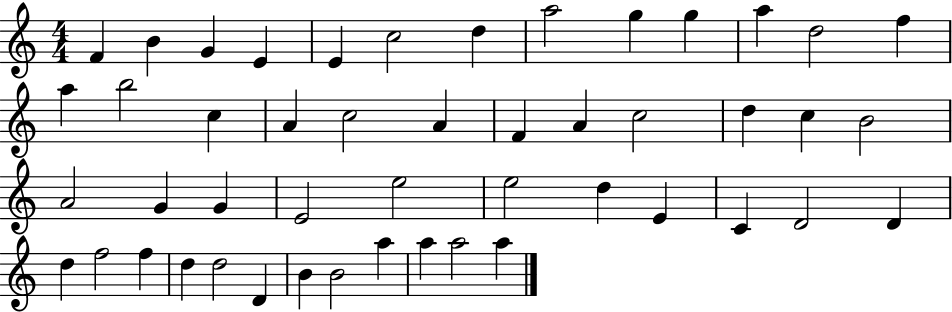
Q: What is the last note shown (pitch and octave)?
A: A5